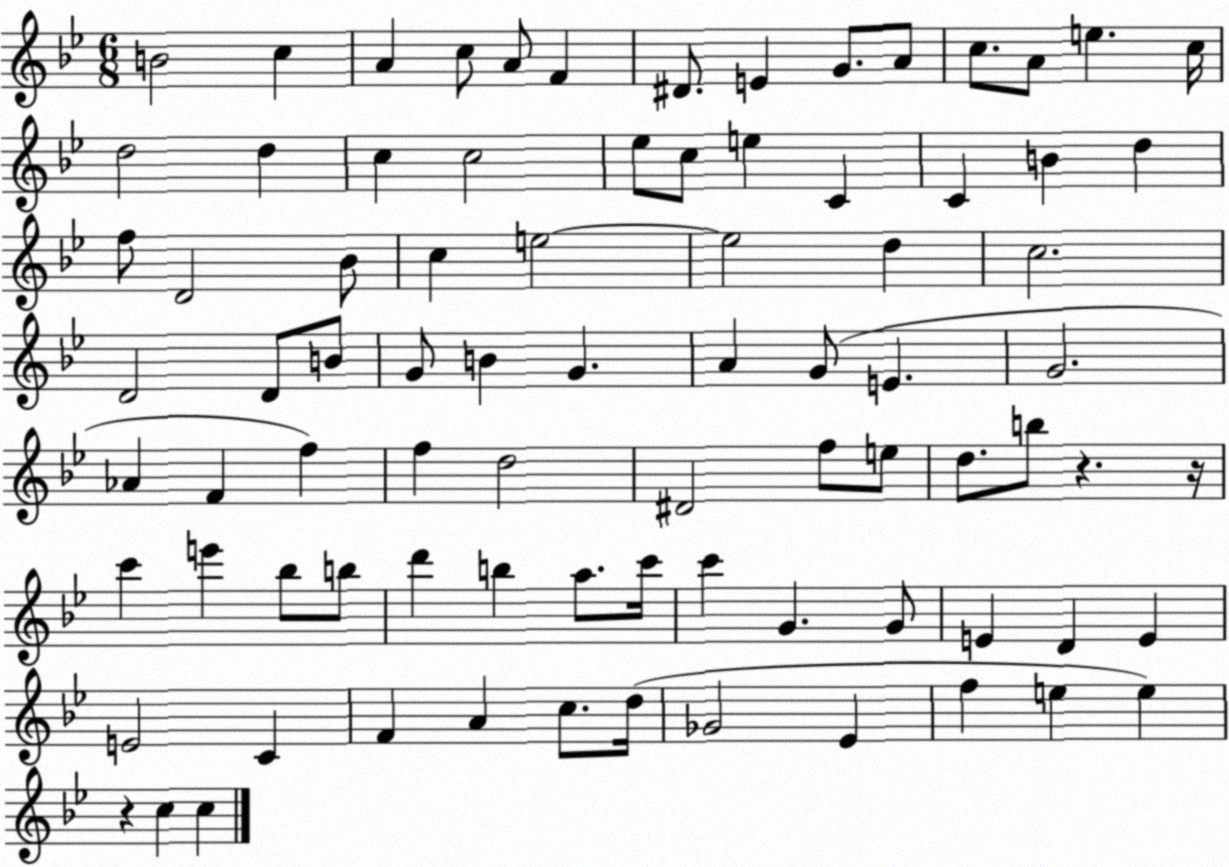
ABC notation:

X:1
T:
M:6/8
L:1/8
K:Bb
=B4 c2 | A2 c A F2 | ^D3/2 =E2 G3/2 A | c3/2 A =e3 c/2 |
d4 d2 | c2 c4 | e c =e2 C2 | C2 =B2 d2 |
f D4 B | c2 =e4- | =e4 d2 | c6 |
D4 D =B | G =B2 G3 | A2 (G =E3 | G6 |
_A2 F2 f2) | f2 d4 | ^D4 f =e | d3/2 =b z3 z/2 |
c'2 =e'2 b =b | d'2 =b2 a3/2 c'/2 | c'2 G3 G | =E2 D2 =E2 |
=E4 C2 | F2 A2 c3/2 (d/2 | _G4 E2 | f2 =e2 =e2) |
z2 c2 c2 |]